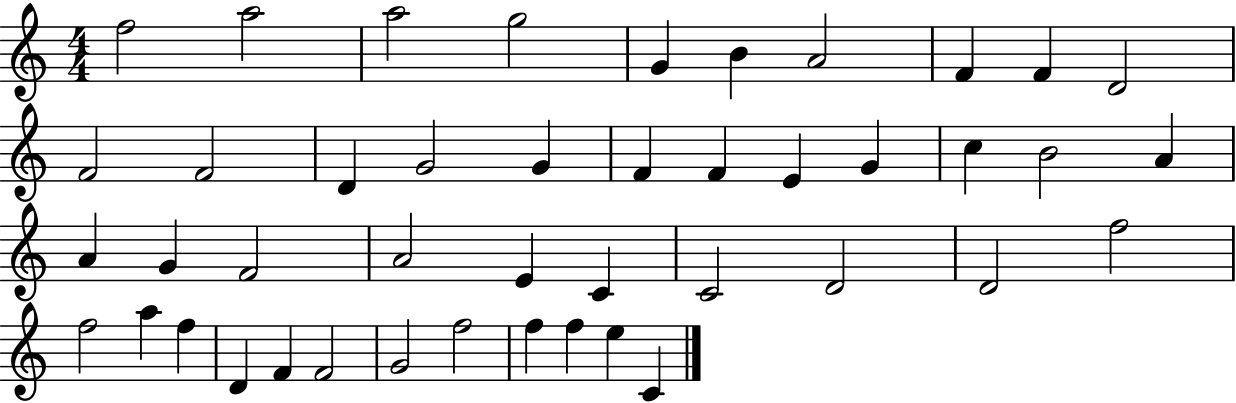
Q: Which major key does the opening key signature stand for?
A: C major